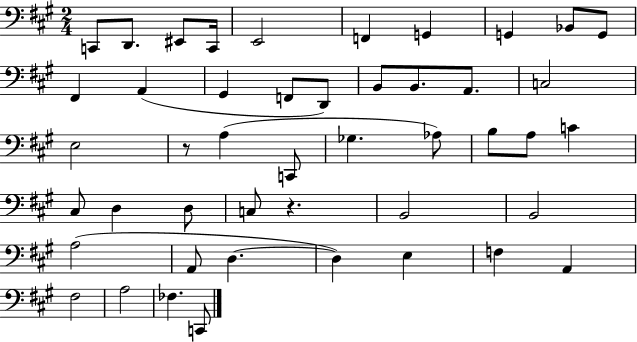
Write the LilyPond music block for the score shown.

{
  \clef bass
  \numericTimeSignature
  \time 2/4
  \key a \major
  c,8 d,8. eis,8 c,16 | e,2 | f,4 g,4 | g,4 bes,8 g,8 | \break fis,4 a,4( | gis,4 f,8 d,8) | b,8 b,8. a,8. | c2 | \break e2 | r8 a4( c,8 | ges4. aes8) | b8 a8 c'4 | \break cis8 d4 d8 | c8 r4. | b,2 | b,2 | \break a2( | a,8 d4.~ | d4) e4 | f4 a,4 | \break fis2 | a2 | fes4. c,8 | \bar "|."
}